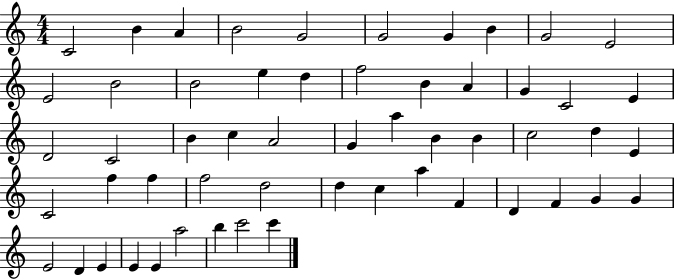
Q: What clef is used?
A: treble